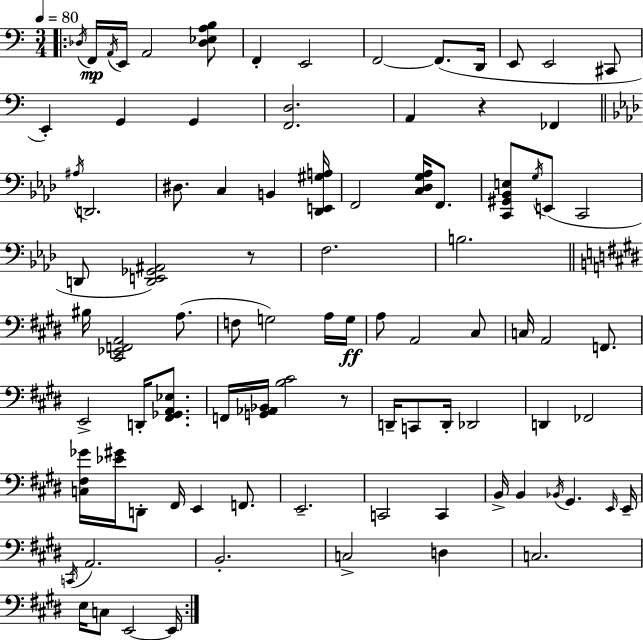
{Db3/s} F2/s {A2/s} E2/s A2/h [Db3,Eb3,A3,B3]/e F2/q E2/h F2/h F2/e. D2/s E2/e E2/h C#2/e E2/q G2/q G2/q [F2,D3]/h. A2/q R/q Fb2/q {A#3/s} D2/h. D#3/e. C3/q B2/q [Db2,E2,G#3,A3]/s F2/h [C3,Db3,G3,Ab3]/s F2/e. [C2,G#2,Bb2,E3]/e {G3/s} E2/e C2/h D2/e [D2,E2,Gb2,A#2]/h R/e F3/h. B3/h. B#3/s [C#2,Eb2,F2,A2]/h A3/e. F3/e G3/h A3/s G3/s A3/e A2/h C#3/e C3/s A2/h F2/e. E2/h D2/s [F#2,Gb2,A2,Eb3]/e. F2/s [G2,Ab2,Bb2]/s [B3,C#4]/h R/e D2/s C2/e D2/s Db2/h D2/q Fb2/h [C3,F#3,Gb4]/s [Eb4,G#4]/s D2/e F#2/s E2/q F2/e. E2/h. C2/h C2/q B2/s B2/q {Bb2/s} G#2/q. {E2/s} E2/s {C2/s} A2/h. B2/h. C3/h D3/q C3/h. E3/s C3/e E2/h E2/s